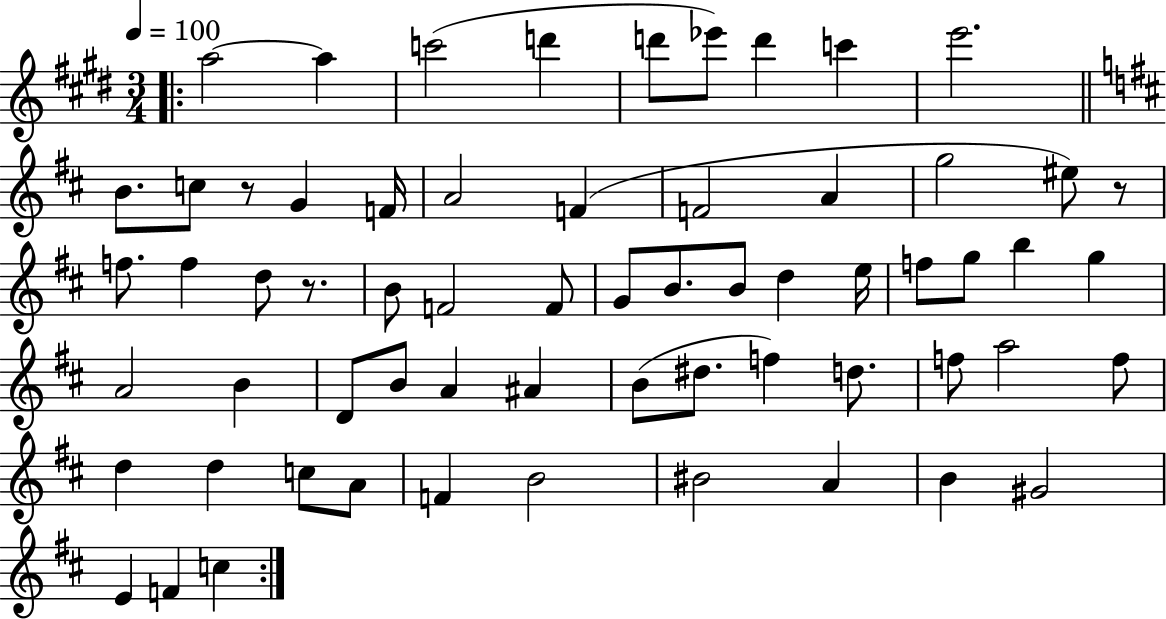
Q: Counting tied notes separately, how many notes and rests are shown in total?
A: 63